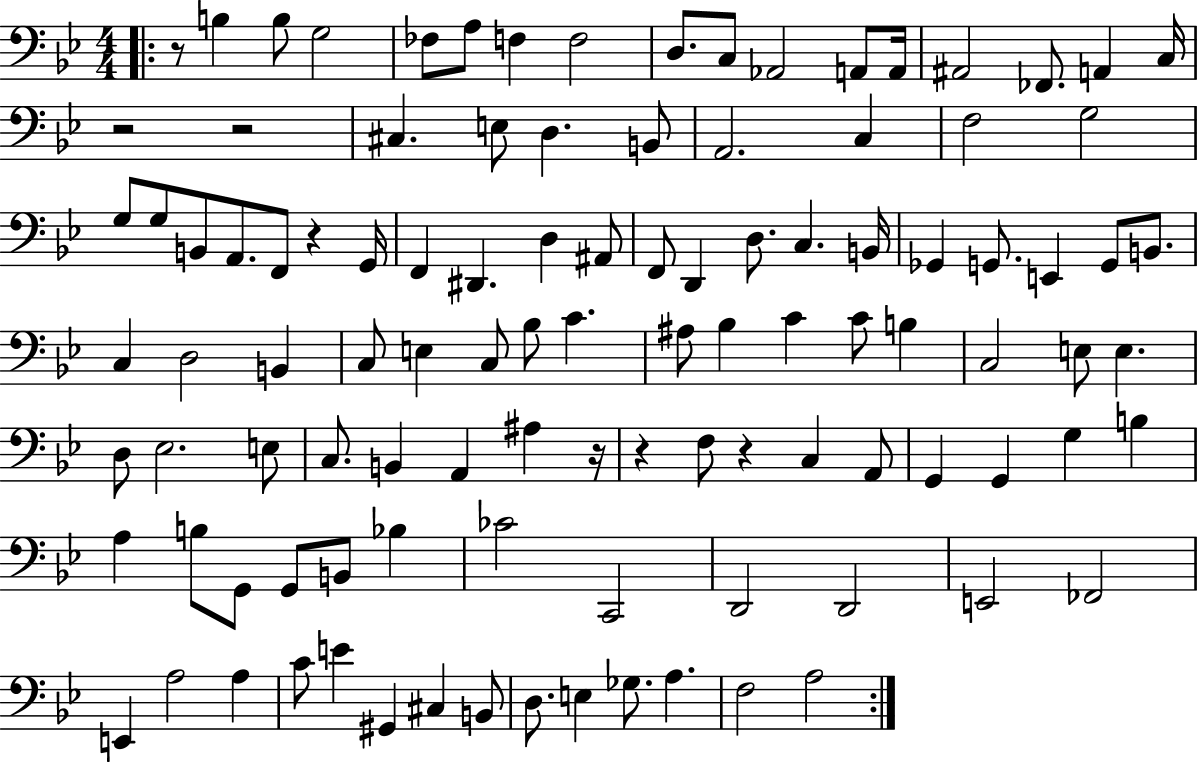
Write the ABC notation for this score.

X:1
T:
M:4/4
L:1/8
K:Bb clef=bass
|: z =B,2 =B, G,4 | _F, A, =F,2 =F,4 | D,3/2 C, _A,,4 =A,, =A,,/2 | ^A,,4 _F,,3/2 =A,,2 C,/2 |
z4 z4 | ^C,3 =E, D,3 =B,, | A,,6 C,2 | F,4 G,4 |
G, G, =B,, A,,3/2 F,, z2 G,,/2 | F,,2 ^D,,3 =D,2 ^A,, | F,, D,,2 D,3/2 C,3 =B,,/2 | _G,,2 =G,,3/2 =E,,2 =G,, =B,,3/2 |
C,2 D,4 =B,,2 | C, =E,2 C, B, C3 | ^A, B,2 C2 C =B,2 | C,4 =E, =E,3 |
D, E,6 =E, | C,3/2 =B,,2 A,,2 ^A,2 z/2 | z2 F, z2 C,2 A,, | G,,2 G,,2 G,2 =B,2 |
A,2 =B, G,, G,, =B,, _B,2 | _C4 =C,,4 | D,,4 D,,4 | =E,,4 _F,,4 |
=E,,2 A,4 A,2 | C =E2 ^G,,2 ^C,2 =B,, | D,3/2 =E,2 _G,3/2 A,3 | F,4 A,4 :|